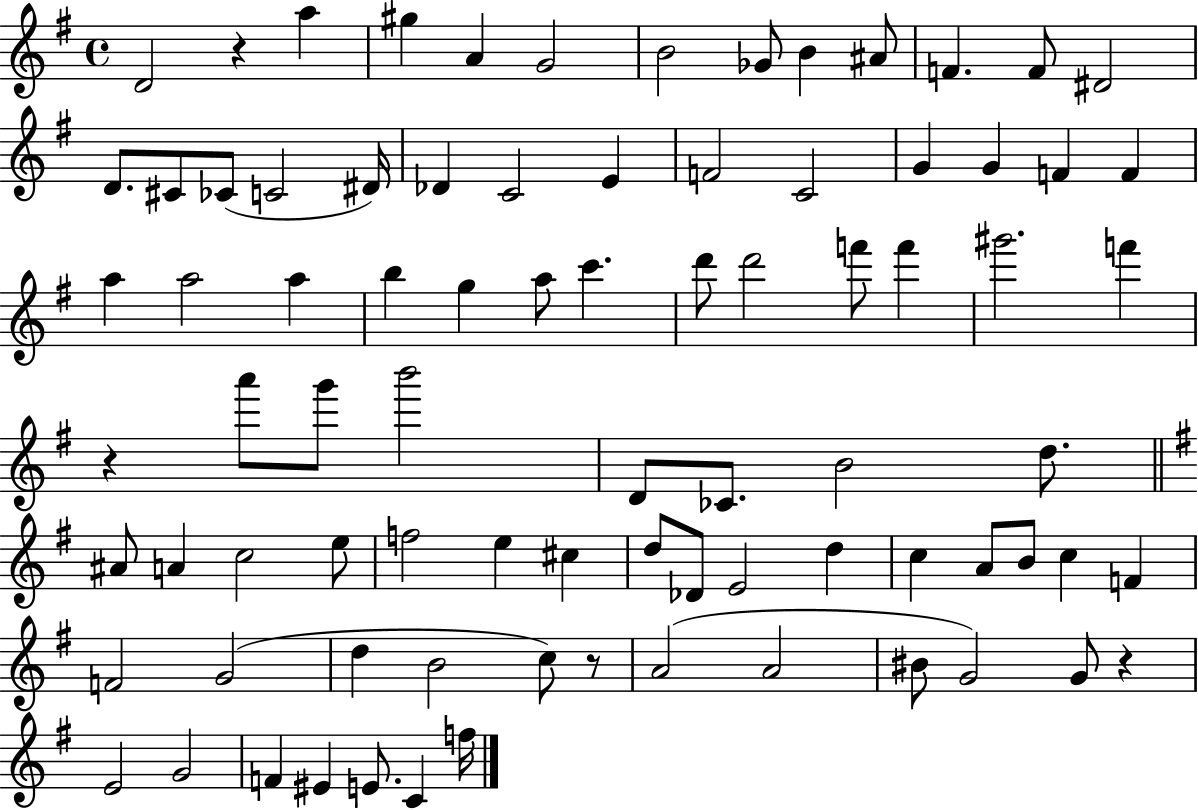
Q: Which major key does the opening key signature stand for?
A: G major